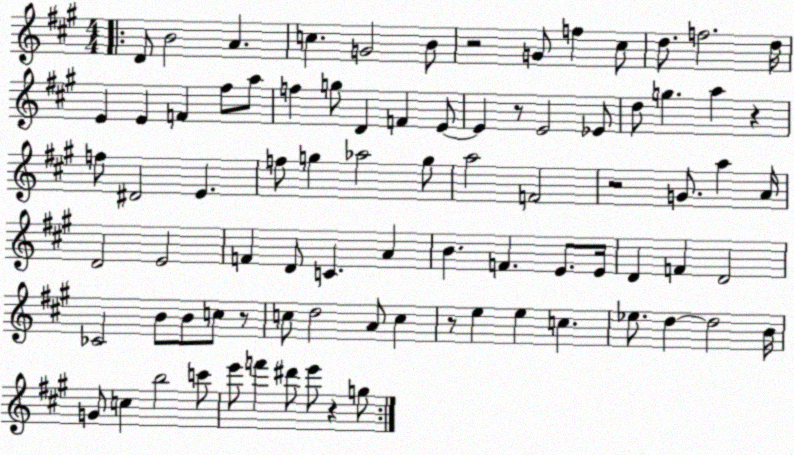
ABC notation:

X:1
T:
M:4/4
L:1/8
K:A
|: D B4 A3 | =c3 =G4 B | z4 =G =f2 c | d3/2 =f6 d/2 |
E2 E2 =F2 ^f a | =f2 =g D2 =F2 E- | E2 z E4 _E | d =g3 a2 z2 |
=f ^D4 E3 | =f =g2 _a4 =g | a4 =F4 | z4 =G3/2 a2 A/2 |
D4 E4 | =F2 D =C3 A2 | B3 =F3 E3/2 E/2 | D2 =F2 D4 |
_C4 B B =c z | =c d4 A =c2 | z e2 e2 =c3 | _e3/2 d2- d4 B/2 |
=G =c2 b4 =c' | e' =f'2 ^d' e' z2 =g :|